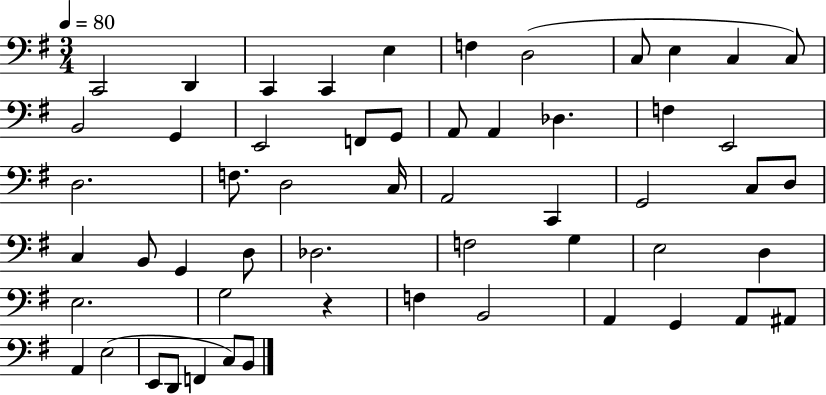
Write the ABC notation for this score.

X:1
T:
M:3/4
L:1/8
Q:1/4=80
K:G clef=bass
C,,4 D,,2 | C,,2 C,,2 E,2 | =F,2 (D,4 | C, E,2 C,2 C,) |
B,,4 G,,2 | E,,4 =F,, G,, | A,, A,,2 _D,3 | =F,2 E,,4 |
D,6 | =F,3/2 D,4 C,/2 | A,,4 C,,2 | G,,4 C, D, |
C,2 B,, G,,2 D, | _D,6 | =F,4 G,2 | E,4 D,2 |
E,6 | G,4 z2 | =F,2 B,,4 | A,,2 G,,2 A,, ^A,, |
A,,2 (E,4 | E,, D,, =F,,2 C,) B,, |]